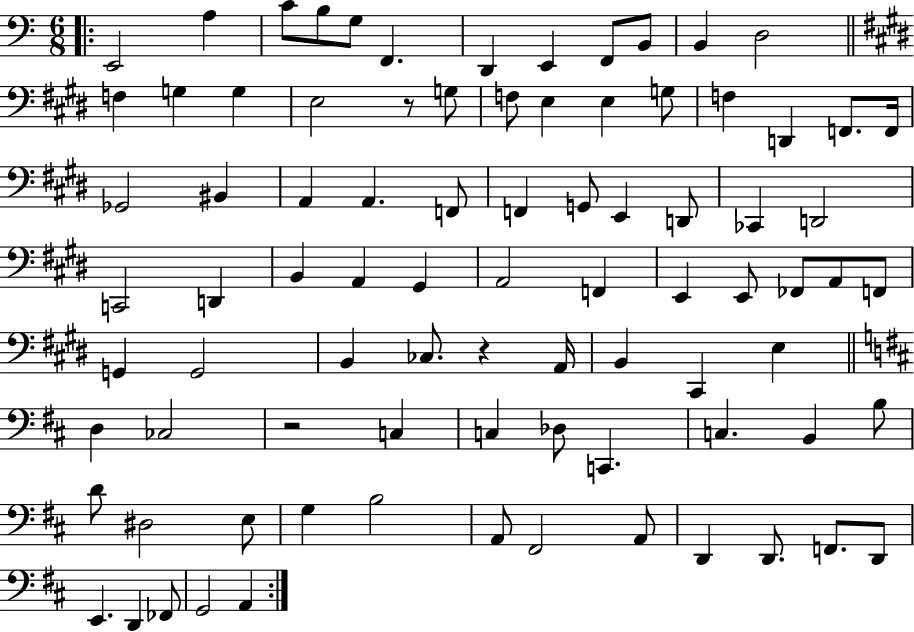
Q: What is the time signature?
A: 6/8